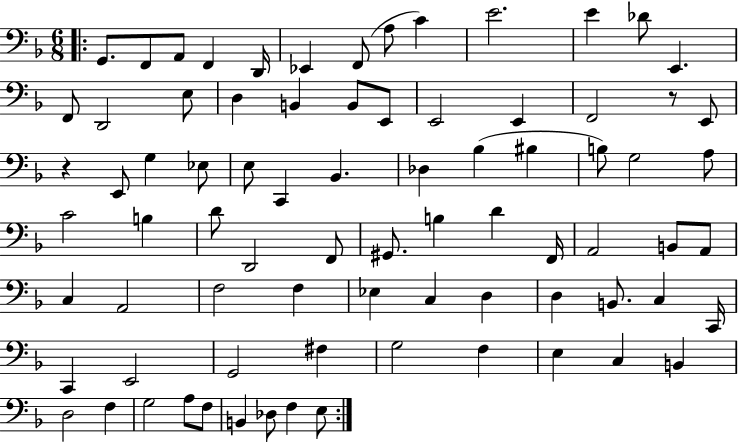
G2/e. F2/e A2/e F2/q D2/s Eb2/q F2/e A3/e C4/q E4/h. E4/q Db4/e E2/q. F2/e D2/h E3/e D3/q B2/q B2/e E2/e E2/h E2/q F2/h R/e E2/e R/q E2/e G3/q Eb3/e E3/e C2/q Bb2/q. Db3/q Bb3/q B#3/q B3/e G3/h A3/e C4/h B3/q D4/e D2/h F2/e G#2/e. B3/q D4/q F2/s A2/h B2/e A2/e C3/q A2/h F3/h F3/q Eb3/q C3/q D3/q D3/q B2/e. C3/q C2/s C2/q E2/h G2/h F#3/q G3/h F3/q E3/q C3/q B2/q D3/h F3/q G3/h A3/e F3/e B2/q Db3/e F3/q E3/e